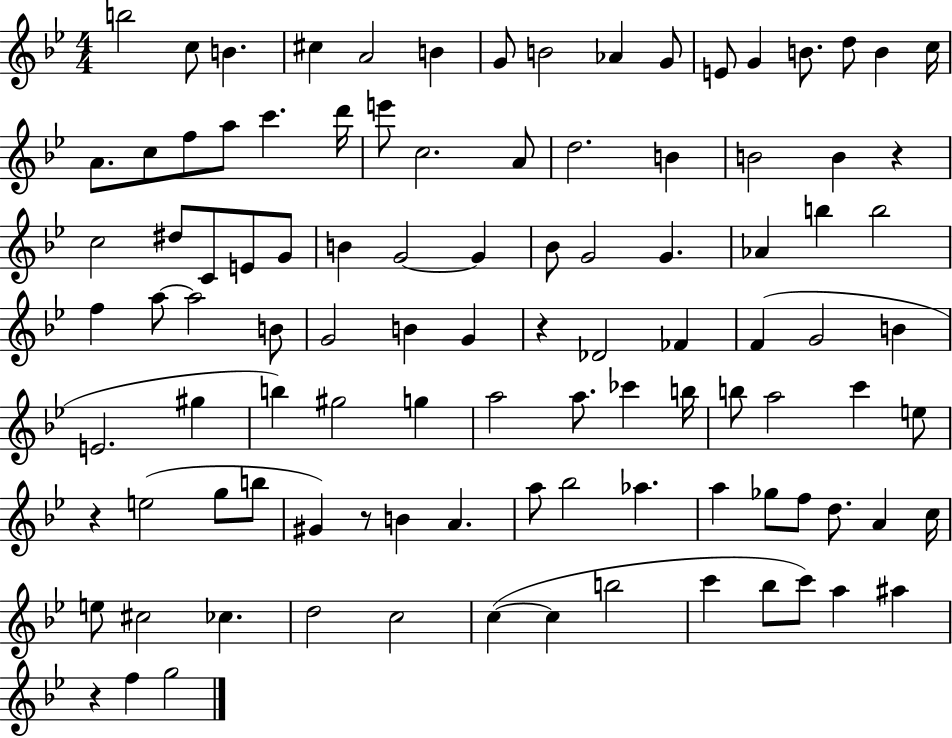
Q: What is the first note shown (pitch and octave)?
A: B5